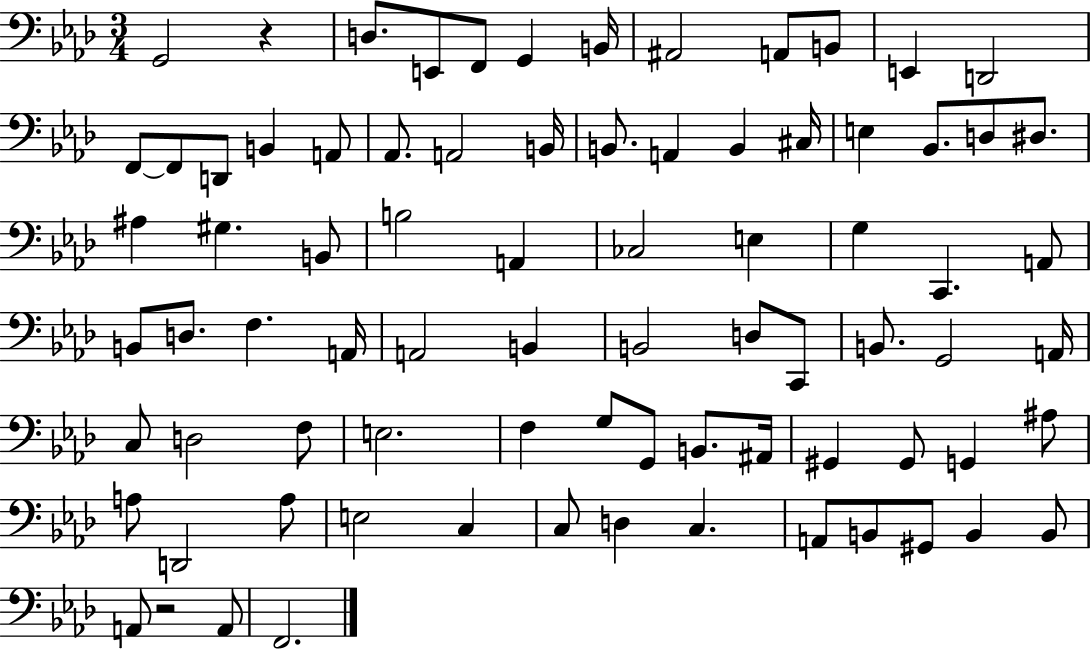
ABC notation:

X:1
T:
M:3/4
L:1/8
K:Ab clef=bass
G,,4 z2 | =D,3/2 =E,, F,, G,,2 =B,,/2 | ^A,,4 =A,, =B,, | =E,,2 =D,,4 |
F,,- F,, =D,, =B,,2 =A,, | A,,3/2 =A,,4 =B,,/2 | =B,,3/2 =A,,2 =B,,2 ^C,/2 | =E,2 B,,3/2 =D, ^D,3/2 |
^A,2 ^G,3 =B,, | =B,4 =A,,2 | _C,4 =E,2 | G,2 C,,3 =A,, |
=B,, =D,3/2 F,3 =A,,/2 | =A,,4 =B,,2 | =B,,4 =D, C,, | =B,,3/2 G,,4 =A,,/2 |
C, =D,4 F, | =E,6 | F,2 G, G,, =B,,3/2 ^A,,/2 | ^G,,2 ^G,, =G,,2 ^A, |
=A, =D,,4 =A, | =E,4 C,2 | C, =D,2 C,3 | =A,, =B,, ^G,, =B,,2 =B,, |
=A,, z4 =A,, | F,,6 |]